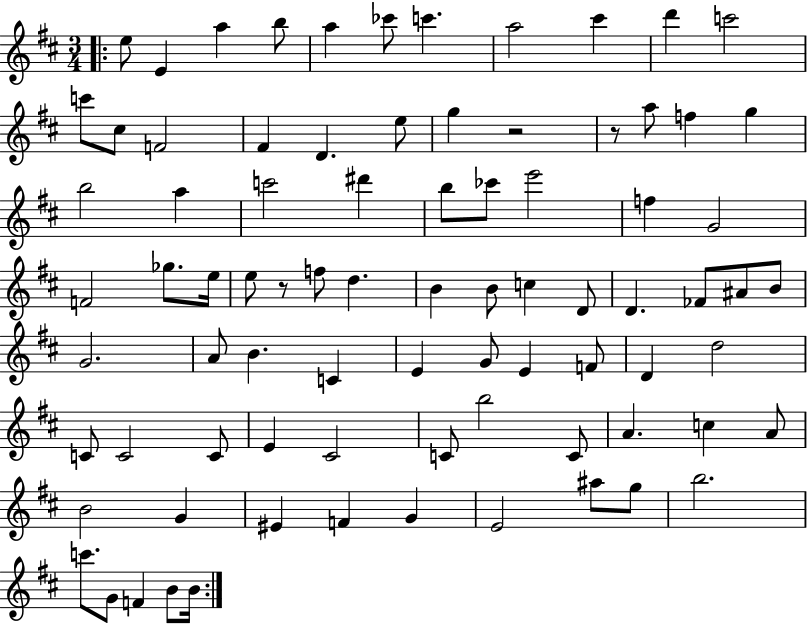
{
  \clef treble
  \numericTimeSignature
  \time 3/4
  \key d \major
  \repeat volta 2 { \bar ".|:" e''8 e'4 a''4 b''8 | a''4 ces'''8 c'''4. | a''2 cis'''4 | d'''4 c'''2 | \break c'''8 cis''8 f'2 | fis'4 d'4. e''8 | g''4 r2 | r8 a''8 f''4 g''4 | \break b''2 a''4 | c'''2 dis'''4 | b''8 ces'''8 e'''2 | f''4 g'2 | \break f'2 ges''8. e''16 | e''8 r8 f''8 d''4. | b'4 b'8 c''4 d'8 | d'4. fes'8 ais'8 b'8 | \break g'2. | a'8 b'4. c'4 | e'4 g'8 e'4 f'8 | d'4 d''2 | \break c'8 c'2 c'8 | e'4 cis'2 | c'8 b''2 c'8 | a'4. c''4 a'8 | \break b'2 g'4 | eis'4 f'4 g'4 | e'2 ais''8 g''8 | b''2. | \break c'''8. g'8 f'4 b'8 b'16 | }
}